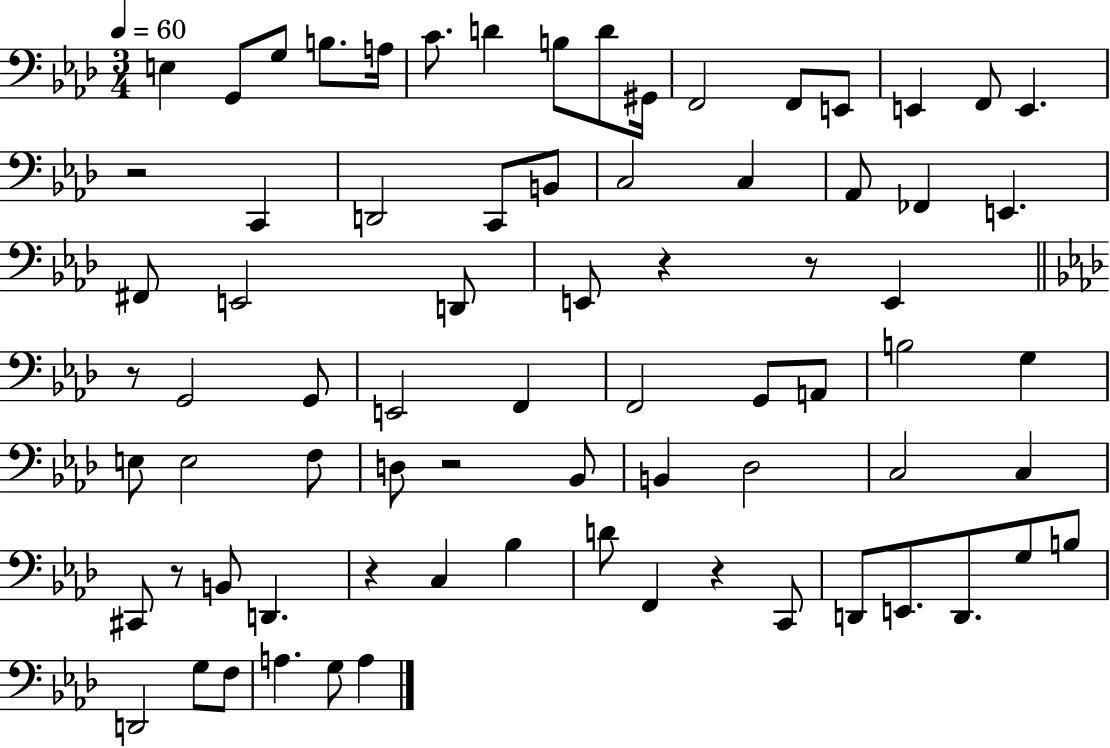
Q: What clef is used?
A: bass